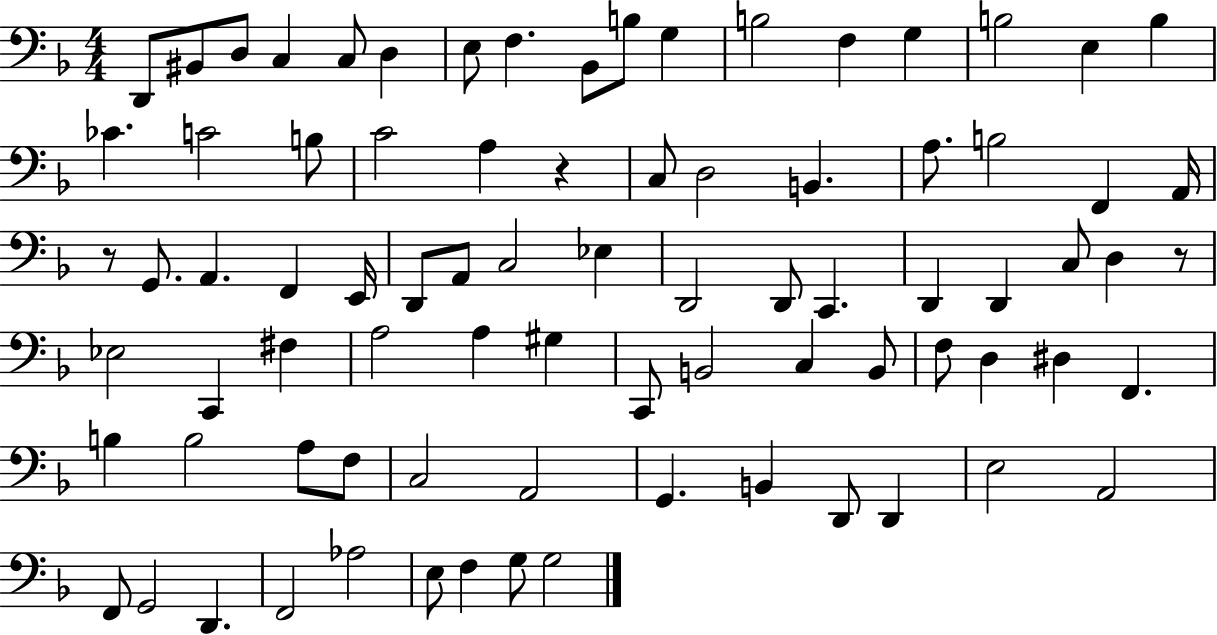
D2/e B#2/e D3/e C3/q C3/e D3/q E3/e F3/q. Bb2/e B3/e G3/q B3/h F3/q G3/q B3/h E3/q B3/q Cb4/q. C4/h B3/e C4/h A3/q R/q C3/e D3/h B2/q. A3/e. B3/h F2/q A2/s R/e G2/e. A2/q. F2/q E2/s D2/e A2/e C3/h Eb3/q D2/h D2/e C2/q. D2/q D2/q C3/e D3/q R/e Eb3/h C2/q F#3/q A3/h A3/q G#3/q C2/e B2/h C3/q B2/e F3/e D3/q D#3/q F2/q. B3/q B3/h A3/e F3/e C3/h A2/h G2/q. B2/q D2/e D2/q E3/h A2/h F2/e G2/h D2/q. F2/h Ab3/h E3/e F3/q G3/e G3/h